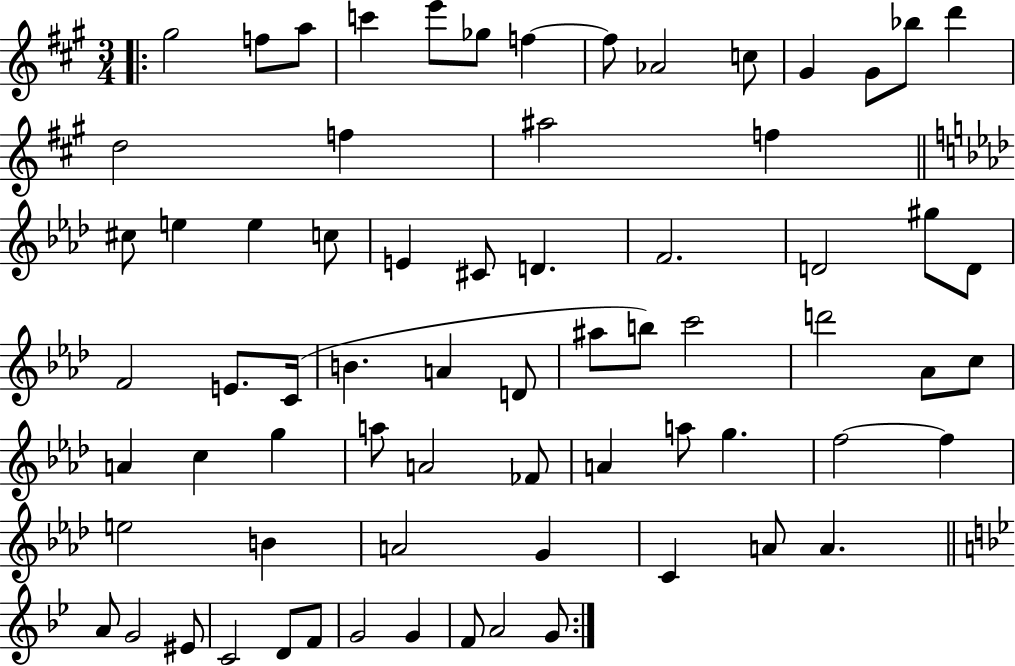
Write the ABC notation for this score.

X:1
T:
M:3/4
L:1/8
K:A
|: g4 =f a | =c'2 e' _g =f2- | =f _A4 =c | G2 G _b d'2 |
d4 =f2 | ^a4 =f2 ||
K:Fm
^c =e2 =e2 =c | =E2 ^C =D3 | F6 | =D4 ^g =D |
F4 =E3/2 (C/2 | =B3 =A2 =D | ^a =b) c'4 | =d'4 A c |
=A2 c2 g2 | =a =A4 _F | =A2 =a g3 | f4- f2 |
=e4 =B2 | =A4 G2 | C2 =A =A3 ||
K:Gm
A G4 ^E | C4 D F | G4 G2 | F A4 G :|